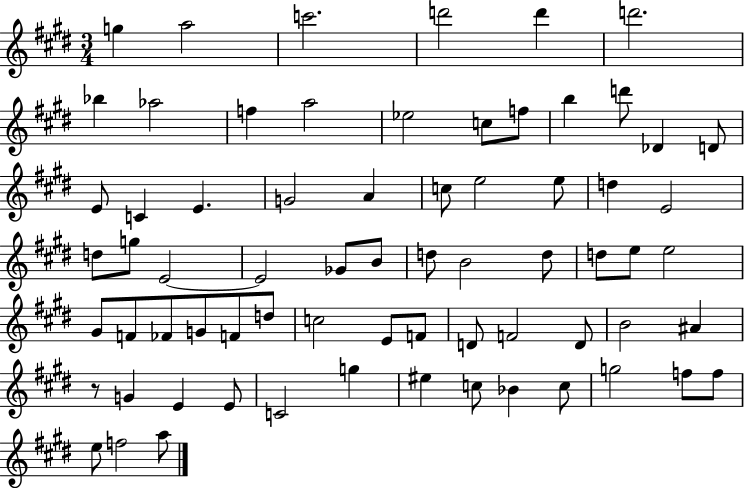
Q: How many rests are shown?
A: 1